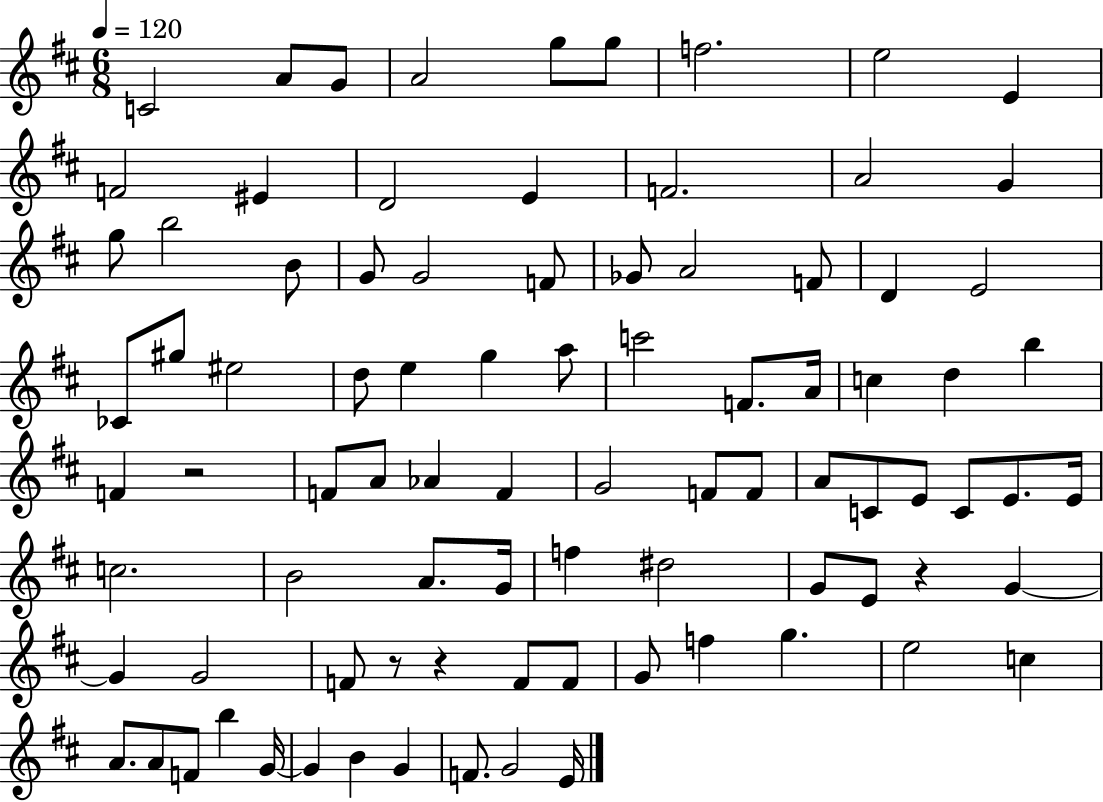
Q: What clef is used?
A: treble